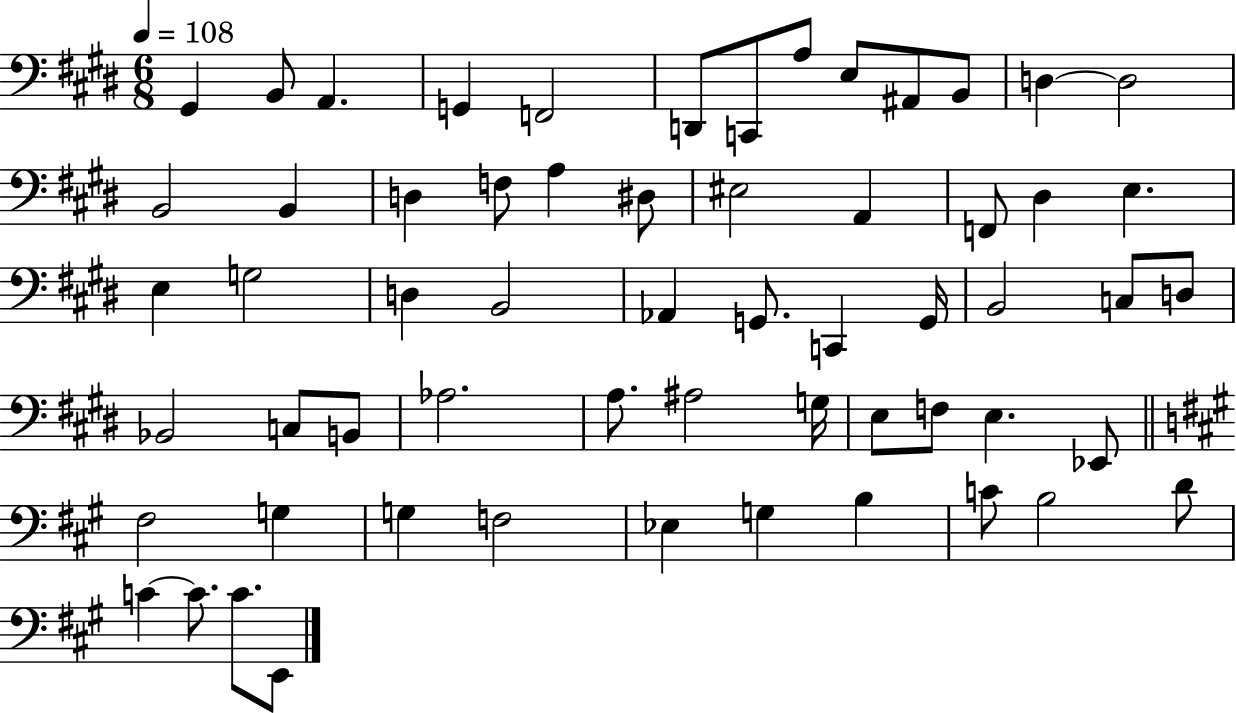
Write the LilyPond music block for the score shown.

{
  \clef bass
  \numericTimeSignature
  \time 6/8
  \key e \major
  \tempo 4 = 108
  gis,4 b,8 a,4. | g,4 f,2 | d,8 c,8 a8 e8 ais,8 b,8 | d4~ d2 | \break b,2 b,4 | d4 f8 a4 dis8 | eis2 a,4 | f,8 dis4 e4. | \break e4 g2 | d4 b,2 | aes,4 g,8. c,4 g,16 | b,2 c8 d8 | \break bes,2 c8 b,8 | aes2. | a8. ais2 g16 | e8 f8 e4. ees,8 | \break \bar "||" \break \key a \major fis2 g4 | g4 f2 | ees4 g4 b4 | c'8 b2 d'8 | \break c'4~ c'8. c'8. e,8 | \bar "|."
}